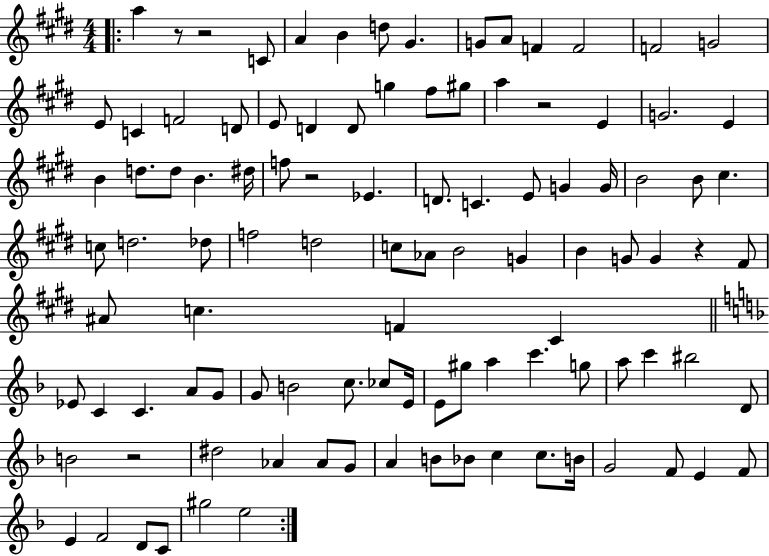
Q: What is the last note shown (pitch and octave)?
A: E5